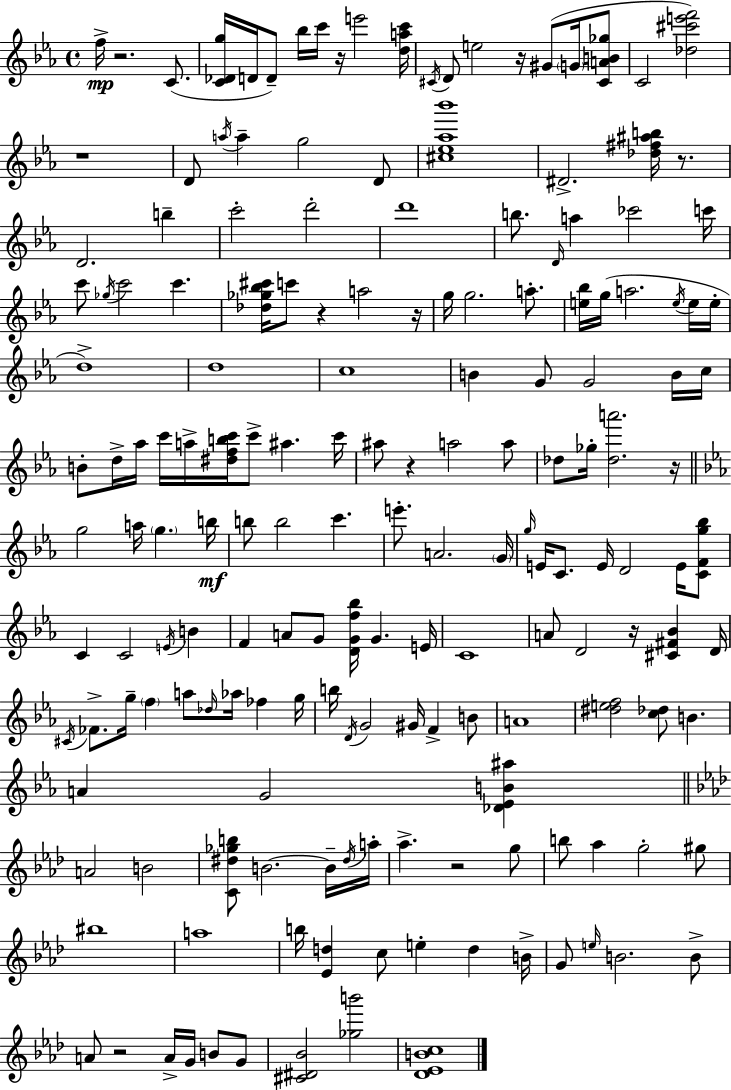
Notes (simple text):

F5/s R/h. C4/e. [C4,Db4,G5]/s D4/s D4/e Bb5/s C6/s R/s E6/h [D5,A5,C6]/s {C#4/s} D4/e E5/h R/s G#4/e G4/s [C#4,A4,B4,Gb5]/e C4/h [Db5,C#6,E6,F6]/h R/w D4/e {A5/s} A5/q G5/h D4/e [C#5,Eb5,Ab5,Bb6]/w D#4/h. [Db5,F#5,A#5,B5]/s R/e. D4/h. B5/q C6/h D6/h D6/w B5/e. {D4/s} A5/q Cb6/h C6/s C6/e {Gb5/s} C6/h C6/q. [Db5,Gb5,Bb5,C#6]/s C6/e R/q A5/h R/s G5/s G5/h. A5/e. [E5,Bb5]/s G5/s A5/h. {E5/s} E5/s E5/s D5/w D5/w C5/w B4/q G4/e G4/h B4/s C5/s B4/e D5/s Ab5/s C6/s A5/s [D#5,F5,B5,C6]/s C6/e A#5/q. C6/s A#5/e R/q A5/h A5/e Db5/e Gb5/s [Db5,A6]/h. R/s G5/h A5/s G5/q. B5/s B5/e B5/h C6/q. E6/e. A4/h. G4/s {G5/s} E4/s C4/e. E4/s D4/h E4/s [C4,F4,G5,Bb5]/e C4/q C4/h {E4/s} B4/q F4/q A4/e G4/e [D4,G4,F5,Bb5]/s G4/q. E4/s C4/w A4/e D4/h R/s [C#4,F#4,Bb4]/q D4/s {C#4/s} Fb4/e. G5/s F5/q A5/e {Db5/s} Ab5/s Fb5/q G5/s B5/s {D4/s} G4/h G#4/s F4/q B4/e A4/w [D#5,E5,F5]/h [C5,Db5]/e B4/q. A4/q G4/h [Db4,Eb4,B4,A#5]/q A4/h B4/h [C4,D#5,Gb5,B5]/e B4/h. B4/s {D#5/s} A5/s Ab5/q. R/h G5/e B5/e Ab5/q G5/h G#5/e B#5/w A5/w B5/s [Eb4,D5]/q C5/e E5/q D5/q B4/s G4/e {E5/s} B4/h. B4/e A4/e R/h A4/s G4/s B4/e G4/e [C#4,D#4,Bb4]/h [Gb5,B6]/h [Db4,Eb4,B4,C5]/w